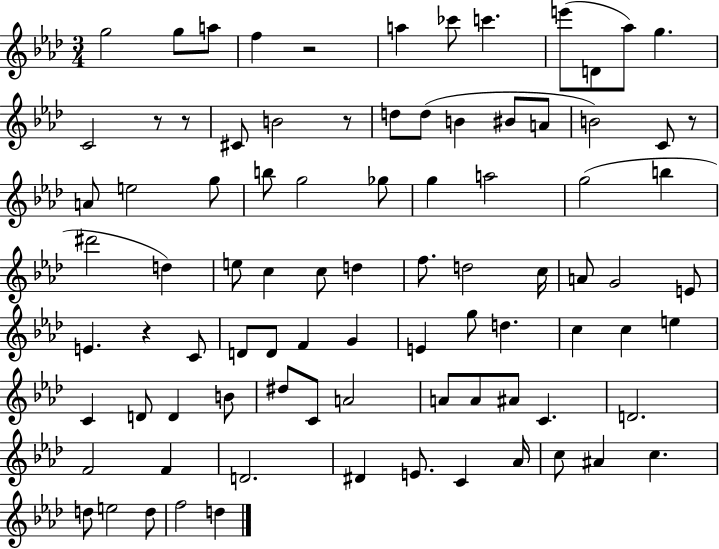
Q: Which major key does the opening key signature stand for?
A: Ab major